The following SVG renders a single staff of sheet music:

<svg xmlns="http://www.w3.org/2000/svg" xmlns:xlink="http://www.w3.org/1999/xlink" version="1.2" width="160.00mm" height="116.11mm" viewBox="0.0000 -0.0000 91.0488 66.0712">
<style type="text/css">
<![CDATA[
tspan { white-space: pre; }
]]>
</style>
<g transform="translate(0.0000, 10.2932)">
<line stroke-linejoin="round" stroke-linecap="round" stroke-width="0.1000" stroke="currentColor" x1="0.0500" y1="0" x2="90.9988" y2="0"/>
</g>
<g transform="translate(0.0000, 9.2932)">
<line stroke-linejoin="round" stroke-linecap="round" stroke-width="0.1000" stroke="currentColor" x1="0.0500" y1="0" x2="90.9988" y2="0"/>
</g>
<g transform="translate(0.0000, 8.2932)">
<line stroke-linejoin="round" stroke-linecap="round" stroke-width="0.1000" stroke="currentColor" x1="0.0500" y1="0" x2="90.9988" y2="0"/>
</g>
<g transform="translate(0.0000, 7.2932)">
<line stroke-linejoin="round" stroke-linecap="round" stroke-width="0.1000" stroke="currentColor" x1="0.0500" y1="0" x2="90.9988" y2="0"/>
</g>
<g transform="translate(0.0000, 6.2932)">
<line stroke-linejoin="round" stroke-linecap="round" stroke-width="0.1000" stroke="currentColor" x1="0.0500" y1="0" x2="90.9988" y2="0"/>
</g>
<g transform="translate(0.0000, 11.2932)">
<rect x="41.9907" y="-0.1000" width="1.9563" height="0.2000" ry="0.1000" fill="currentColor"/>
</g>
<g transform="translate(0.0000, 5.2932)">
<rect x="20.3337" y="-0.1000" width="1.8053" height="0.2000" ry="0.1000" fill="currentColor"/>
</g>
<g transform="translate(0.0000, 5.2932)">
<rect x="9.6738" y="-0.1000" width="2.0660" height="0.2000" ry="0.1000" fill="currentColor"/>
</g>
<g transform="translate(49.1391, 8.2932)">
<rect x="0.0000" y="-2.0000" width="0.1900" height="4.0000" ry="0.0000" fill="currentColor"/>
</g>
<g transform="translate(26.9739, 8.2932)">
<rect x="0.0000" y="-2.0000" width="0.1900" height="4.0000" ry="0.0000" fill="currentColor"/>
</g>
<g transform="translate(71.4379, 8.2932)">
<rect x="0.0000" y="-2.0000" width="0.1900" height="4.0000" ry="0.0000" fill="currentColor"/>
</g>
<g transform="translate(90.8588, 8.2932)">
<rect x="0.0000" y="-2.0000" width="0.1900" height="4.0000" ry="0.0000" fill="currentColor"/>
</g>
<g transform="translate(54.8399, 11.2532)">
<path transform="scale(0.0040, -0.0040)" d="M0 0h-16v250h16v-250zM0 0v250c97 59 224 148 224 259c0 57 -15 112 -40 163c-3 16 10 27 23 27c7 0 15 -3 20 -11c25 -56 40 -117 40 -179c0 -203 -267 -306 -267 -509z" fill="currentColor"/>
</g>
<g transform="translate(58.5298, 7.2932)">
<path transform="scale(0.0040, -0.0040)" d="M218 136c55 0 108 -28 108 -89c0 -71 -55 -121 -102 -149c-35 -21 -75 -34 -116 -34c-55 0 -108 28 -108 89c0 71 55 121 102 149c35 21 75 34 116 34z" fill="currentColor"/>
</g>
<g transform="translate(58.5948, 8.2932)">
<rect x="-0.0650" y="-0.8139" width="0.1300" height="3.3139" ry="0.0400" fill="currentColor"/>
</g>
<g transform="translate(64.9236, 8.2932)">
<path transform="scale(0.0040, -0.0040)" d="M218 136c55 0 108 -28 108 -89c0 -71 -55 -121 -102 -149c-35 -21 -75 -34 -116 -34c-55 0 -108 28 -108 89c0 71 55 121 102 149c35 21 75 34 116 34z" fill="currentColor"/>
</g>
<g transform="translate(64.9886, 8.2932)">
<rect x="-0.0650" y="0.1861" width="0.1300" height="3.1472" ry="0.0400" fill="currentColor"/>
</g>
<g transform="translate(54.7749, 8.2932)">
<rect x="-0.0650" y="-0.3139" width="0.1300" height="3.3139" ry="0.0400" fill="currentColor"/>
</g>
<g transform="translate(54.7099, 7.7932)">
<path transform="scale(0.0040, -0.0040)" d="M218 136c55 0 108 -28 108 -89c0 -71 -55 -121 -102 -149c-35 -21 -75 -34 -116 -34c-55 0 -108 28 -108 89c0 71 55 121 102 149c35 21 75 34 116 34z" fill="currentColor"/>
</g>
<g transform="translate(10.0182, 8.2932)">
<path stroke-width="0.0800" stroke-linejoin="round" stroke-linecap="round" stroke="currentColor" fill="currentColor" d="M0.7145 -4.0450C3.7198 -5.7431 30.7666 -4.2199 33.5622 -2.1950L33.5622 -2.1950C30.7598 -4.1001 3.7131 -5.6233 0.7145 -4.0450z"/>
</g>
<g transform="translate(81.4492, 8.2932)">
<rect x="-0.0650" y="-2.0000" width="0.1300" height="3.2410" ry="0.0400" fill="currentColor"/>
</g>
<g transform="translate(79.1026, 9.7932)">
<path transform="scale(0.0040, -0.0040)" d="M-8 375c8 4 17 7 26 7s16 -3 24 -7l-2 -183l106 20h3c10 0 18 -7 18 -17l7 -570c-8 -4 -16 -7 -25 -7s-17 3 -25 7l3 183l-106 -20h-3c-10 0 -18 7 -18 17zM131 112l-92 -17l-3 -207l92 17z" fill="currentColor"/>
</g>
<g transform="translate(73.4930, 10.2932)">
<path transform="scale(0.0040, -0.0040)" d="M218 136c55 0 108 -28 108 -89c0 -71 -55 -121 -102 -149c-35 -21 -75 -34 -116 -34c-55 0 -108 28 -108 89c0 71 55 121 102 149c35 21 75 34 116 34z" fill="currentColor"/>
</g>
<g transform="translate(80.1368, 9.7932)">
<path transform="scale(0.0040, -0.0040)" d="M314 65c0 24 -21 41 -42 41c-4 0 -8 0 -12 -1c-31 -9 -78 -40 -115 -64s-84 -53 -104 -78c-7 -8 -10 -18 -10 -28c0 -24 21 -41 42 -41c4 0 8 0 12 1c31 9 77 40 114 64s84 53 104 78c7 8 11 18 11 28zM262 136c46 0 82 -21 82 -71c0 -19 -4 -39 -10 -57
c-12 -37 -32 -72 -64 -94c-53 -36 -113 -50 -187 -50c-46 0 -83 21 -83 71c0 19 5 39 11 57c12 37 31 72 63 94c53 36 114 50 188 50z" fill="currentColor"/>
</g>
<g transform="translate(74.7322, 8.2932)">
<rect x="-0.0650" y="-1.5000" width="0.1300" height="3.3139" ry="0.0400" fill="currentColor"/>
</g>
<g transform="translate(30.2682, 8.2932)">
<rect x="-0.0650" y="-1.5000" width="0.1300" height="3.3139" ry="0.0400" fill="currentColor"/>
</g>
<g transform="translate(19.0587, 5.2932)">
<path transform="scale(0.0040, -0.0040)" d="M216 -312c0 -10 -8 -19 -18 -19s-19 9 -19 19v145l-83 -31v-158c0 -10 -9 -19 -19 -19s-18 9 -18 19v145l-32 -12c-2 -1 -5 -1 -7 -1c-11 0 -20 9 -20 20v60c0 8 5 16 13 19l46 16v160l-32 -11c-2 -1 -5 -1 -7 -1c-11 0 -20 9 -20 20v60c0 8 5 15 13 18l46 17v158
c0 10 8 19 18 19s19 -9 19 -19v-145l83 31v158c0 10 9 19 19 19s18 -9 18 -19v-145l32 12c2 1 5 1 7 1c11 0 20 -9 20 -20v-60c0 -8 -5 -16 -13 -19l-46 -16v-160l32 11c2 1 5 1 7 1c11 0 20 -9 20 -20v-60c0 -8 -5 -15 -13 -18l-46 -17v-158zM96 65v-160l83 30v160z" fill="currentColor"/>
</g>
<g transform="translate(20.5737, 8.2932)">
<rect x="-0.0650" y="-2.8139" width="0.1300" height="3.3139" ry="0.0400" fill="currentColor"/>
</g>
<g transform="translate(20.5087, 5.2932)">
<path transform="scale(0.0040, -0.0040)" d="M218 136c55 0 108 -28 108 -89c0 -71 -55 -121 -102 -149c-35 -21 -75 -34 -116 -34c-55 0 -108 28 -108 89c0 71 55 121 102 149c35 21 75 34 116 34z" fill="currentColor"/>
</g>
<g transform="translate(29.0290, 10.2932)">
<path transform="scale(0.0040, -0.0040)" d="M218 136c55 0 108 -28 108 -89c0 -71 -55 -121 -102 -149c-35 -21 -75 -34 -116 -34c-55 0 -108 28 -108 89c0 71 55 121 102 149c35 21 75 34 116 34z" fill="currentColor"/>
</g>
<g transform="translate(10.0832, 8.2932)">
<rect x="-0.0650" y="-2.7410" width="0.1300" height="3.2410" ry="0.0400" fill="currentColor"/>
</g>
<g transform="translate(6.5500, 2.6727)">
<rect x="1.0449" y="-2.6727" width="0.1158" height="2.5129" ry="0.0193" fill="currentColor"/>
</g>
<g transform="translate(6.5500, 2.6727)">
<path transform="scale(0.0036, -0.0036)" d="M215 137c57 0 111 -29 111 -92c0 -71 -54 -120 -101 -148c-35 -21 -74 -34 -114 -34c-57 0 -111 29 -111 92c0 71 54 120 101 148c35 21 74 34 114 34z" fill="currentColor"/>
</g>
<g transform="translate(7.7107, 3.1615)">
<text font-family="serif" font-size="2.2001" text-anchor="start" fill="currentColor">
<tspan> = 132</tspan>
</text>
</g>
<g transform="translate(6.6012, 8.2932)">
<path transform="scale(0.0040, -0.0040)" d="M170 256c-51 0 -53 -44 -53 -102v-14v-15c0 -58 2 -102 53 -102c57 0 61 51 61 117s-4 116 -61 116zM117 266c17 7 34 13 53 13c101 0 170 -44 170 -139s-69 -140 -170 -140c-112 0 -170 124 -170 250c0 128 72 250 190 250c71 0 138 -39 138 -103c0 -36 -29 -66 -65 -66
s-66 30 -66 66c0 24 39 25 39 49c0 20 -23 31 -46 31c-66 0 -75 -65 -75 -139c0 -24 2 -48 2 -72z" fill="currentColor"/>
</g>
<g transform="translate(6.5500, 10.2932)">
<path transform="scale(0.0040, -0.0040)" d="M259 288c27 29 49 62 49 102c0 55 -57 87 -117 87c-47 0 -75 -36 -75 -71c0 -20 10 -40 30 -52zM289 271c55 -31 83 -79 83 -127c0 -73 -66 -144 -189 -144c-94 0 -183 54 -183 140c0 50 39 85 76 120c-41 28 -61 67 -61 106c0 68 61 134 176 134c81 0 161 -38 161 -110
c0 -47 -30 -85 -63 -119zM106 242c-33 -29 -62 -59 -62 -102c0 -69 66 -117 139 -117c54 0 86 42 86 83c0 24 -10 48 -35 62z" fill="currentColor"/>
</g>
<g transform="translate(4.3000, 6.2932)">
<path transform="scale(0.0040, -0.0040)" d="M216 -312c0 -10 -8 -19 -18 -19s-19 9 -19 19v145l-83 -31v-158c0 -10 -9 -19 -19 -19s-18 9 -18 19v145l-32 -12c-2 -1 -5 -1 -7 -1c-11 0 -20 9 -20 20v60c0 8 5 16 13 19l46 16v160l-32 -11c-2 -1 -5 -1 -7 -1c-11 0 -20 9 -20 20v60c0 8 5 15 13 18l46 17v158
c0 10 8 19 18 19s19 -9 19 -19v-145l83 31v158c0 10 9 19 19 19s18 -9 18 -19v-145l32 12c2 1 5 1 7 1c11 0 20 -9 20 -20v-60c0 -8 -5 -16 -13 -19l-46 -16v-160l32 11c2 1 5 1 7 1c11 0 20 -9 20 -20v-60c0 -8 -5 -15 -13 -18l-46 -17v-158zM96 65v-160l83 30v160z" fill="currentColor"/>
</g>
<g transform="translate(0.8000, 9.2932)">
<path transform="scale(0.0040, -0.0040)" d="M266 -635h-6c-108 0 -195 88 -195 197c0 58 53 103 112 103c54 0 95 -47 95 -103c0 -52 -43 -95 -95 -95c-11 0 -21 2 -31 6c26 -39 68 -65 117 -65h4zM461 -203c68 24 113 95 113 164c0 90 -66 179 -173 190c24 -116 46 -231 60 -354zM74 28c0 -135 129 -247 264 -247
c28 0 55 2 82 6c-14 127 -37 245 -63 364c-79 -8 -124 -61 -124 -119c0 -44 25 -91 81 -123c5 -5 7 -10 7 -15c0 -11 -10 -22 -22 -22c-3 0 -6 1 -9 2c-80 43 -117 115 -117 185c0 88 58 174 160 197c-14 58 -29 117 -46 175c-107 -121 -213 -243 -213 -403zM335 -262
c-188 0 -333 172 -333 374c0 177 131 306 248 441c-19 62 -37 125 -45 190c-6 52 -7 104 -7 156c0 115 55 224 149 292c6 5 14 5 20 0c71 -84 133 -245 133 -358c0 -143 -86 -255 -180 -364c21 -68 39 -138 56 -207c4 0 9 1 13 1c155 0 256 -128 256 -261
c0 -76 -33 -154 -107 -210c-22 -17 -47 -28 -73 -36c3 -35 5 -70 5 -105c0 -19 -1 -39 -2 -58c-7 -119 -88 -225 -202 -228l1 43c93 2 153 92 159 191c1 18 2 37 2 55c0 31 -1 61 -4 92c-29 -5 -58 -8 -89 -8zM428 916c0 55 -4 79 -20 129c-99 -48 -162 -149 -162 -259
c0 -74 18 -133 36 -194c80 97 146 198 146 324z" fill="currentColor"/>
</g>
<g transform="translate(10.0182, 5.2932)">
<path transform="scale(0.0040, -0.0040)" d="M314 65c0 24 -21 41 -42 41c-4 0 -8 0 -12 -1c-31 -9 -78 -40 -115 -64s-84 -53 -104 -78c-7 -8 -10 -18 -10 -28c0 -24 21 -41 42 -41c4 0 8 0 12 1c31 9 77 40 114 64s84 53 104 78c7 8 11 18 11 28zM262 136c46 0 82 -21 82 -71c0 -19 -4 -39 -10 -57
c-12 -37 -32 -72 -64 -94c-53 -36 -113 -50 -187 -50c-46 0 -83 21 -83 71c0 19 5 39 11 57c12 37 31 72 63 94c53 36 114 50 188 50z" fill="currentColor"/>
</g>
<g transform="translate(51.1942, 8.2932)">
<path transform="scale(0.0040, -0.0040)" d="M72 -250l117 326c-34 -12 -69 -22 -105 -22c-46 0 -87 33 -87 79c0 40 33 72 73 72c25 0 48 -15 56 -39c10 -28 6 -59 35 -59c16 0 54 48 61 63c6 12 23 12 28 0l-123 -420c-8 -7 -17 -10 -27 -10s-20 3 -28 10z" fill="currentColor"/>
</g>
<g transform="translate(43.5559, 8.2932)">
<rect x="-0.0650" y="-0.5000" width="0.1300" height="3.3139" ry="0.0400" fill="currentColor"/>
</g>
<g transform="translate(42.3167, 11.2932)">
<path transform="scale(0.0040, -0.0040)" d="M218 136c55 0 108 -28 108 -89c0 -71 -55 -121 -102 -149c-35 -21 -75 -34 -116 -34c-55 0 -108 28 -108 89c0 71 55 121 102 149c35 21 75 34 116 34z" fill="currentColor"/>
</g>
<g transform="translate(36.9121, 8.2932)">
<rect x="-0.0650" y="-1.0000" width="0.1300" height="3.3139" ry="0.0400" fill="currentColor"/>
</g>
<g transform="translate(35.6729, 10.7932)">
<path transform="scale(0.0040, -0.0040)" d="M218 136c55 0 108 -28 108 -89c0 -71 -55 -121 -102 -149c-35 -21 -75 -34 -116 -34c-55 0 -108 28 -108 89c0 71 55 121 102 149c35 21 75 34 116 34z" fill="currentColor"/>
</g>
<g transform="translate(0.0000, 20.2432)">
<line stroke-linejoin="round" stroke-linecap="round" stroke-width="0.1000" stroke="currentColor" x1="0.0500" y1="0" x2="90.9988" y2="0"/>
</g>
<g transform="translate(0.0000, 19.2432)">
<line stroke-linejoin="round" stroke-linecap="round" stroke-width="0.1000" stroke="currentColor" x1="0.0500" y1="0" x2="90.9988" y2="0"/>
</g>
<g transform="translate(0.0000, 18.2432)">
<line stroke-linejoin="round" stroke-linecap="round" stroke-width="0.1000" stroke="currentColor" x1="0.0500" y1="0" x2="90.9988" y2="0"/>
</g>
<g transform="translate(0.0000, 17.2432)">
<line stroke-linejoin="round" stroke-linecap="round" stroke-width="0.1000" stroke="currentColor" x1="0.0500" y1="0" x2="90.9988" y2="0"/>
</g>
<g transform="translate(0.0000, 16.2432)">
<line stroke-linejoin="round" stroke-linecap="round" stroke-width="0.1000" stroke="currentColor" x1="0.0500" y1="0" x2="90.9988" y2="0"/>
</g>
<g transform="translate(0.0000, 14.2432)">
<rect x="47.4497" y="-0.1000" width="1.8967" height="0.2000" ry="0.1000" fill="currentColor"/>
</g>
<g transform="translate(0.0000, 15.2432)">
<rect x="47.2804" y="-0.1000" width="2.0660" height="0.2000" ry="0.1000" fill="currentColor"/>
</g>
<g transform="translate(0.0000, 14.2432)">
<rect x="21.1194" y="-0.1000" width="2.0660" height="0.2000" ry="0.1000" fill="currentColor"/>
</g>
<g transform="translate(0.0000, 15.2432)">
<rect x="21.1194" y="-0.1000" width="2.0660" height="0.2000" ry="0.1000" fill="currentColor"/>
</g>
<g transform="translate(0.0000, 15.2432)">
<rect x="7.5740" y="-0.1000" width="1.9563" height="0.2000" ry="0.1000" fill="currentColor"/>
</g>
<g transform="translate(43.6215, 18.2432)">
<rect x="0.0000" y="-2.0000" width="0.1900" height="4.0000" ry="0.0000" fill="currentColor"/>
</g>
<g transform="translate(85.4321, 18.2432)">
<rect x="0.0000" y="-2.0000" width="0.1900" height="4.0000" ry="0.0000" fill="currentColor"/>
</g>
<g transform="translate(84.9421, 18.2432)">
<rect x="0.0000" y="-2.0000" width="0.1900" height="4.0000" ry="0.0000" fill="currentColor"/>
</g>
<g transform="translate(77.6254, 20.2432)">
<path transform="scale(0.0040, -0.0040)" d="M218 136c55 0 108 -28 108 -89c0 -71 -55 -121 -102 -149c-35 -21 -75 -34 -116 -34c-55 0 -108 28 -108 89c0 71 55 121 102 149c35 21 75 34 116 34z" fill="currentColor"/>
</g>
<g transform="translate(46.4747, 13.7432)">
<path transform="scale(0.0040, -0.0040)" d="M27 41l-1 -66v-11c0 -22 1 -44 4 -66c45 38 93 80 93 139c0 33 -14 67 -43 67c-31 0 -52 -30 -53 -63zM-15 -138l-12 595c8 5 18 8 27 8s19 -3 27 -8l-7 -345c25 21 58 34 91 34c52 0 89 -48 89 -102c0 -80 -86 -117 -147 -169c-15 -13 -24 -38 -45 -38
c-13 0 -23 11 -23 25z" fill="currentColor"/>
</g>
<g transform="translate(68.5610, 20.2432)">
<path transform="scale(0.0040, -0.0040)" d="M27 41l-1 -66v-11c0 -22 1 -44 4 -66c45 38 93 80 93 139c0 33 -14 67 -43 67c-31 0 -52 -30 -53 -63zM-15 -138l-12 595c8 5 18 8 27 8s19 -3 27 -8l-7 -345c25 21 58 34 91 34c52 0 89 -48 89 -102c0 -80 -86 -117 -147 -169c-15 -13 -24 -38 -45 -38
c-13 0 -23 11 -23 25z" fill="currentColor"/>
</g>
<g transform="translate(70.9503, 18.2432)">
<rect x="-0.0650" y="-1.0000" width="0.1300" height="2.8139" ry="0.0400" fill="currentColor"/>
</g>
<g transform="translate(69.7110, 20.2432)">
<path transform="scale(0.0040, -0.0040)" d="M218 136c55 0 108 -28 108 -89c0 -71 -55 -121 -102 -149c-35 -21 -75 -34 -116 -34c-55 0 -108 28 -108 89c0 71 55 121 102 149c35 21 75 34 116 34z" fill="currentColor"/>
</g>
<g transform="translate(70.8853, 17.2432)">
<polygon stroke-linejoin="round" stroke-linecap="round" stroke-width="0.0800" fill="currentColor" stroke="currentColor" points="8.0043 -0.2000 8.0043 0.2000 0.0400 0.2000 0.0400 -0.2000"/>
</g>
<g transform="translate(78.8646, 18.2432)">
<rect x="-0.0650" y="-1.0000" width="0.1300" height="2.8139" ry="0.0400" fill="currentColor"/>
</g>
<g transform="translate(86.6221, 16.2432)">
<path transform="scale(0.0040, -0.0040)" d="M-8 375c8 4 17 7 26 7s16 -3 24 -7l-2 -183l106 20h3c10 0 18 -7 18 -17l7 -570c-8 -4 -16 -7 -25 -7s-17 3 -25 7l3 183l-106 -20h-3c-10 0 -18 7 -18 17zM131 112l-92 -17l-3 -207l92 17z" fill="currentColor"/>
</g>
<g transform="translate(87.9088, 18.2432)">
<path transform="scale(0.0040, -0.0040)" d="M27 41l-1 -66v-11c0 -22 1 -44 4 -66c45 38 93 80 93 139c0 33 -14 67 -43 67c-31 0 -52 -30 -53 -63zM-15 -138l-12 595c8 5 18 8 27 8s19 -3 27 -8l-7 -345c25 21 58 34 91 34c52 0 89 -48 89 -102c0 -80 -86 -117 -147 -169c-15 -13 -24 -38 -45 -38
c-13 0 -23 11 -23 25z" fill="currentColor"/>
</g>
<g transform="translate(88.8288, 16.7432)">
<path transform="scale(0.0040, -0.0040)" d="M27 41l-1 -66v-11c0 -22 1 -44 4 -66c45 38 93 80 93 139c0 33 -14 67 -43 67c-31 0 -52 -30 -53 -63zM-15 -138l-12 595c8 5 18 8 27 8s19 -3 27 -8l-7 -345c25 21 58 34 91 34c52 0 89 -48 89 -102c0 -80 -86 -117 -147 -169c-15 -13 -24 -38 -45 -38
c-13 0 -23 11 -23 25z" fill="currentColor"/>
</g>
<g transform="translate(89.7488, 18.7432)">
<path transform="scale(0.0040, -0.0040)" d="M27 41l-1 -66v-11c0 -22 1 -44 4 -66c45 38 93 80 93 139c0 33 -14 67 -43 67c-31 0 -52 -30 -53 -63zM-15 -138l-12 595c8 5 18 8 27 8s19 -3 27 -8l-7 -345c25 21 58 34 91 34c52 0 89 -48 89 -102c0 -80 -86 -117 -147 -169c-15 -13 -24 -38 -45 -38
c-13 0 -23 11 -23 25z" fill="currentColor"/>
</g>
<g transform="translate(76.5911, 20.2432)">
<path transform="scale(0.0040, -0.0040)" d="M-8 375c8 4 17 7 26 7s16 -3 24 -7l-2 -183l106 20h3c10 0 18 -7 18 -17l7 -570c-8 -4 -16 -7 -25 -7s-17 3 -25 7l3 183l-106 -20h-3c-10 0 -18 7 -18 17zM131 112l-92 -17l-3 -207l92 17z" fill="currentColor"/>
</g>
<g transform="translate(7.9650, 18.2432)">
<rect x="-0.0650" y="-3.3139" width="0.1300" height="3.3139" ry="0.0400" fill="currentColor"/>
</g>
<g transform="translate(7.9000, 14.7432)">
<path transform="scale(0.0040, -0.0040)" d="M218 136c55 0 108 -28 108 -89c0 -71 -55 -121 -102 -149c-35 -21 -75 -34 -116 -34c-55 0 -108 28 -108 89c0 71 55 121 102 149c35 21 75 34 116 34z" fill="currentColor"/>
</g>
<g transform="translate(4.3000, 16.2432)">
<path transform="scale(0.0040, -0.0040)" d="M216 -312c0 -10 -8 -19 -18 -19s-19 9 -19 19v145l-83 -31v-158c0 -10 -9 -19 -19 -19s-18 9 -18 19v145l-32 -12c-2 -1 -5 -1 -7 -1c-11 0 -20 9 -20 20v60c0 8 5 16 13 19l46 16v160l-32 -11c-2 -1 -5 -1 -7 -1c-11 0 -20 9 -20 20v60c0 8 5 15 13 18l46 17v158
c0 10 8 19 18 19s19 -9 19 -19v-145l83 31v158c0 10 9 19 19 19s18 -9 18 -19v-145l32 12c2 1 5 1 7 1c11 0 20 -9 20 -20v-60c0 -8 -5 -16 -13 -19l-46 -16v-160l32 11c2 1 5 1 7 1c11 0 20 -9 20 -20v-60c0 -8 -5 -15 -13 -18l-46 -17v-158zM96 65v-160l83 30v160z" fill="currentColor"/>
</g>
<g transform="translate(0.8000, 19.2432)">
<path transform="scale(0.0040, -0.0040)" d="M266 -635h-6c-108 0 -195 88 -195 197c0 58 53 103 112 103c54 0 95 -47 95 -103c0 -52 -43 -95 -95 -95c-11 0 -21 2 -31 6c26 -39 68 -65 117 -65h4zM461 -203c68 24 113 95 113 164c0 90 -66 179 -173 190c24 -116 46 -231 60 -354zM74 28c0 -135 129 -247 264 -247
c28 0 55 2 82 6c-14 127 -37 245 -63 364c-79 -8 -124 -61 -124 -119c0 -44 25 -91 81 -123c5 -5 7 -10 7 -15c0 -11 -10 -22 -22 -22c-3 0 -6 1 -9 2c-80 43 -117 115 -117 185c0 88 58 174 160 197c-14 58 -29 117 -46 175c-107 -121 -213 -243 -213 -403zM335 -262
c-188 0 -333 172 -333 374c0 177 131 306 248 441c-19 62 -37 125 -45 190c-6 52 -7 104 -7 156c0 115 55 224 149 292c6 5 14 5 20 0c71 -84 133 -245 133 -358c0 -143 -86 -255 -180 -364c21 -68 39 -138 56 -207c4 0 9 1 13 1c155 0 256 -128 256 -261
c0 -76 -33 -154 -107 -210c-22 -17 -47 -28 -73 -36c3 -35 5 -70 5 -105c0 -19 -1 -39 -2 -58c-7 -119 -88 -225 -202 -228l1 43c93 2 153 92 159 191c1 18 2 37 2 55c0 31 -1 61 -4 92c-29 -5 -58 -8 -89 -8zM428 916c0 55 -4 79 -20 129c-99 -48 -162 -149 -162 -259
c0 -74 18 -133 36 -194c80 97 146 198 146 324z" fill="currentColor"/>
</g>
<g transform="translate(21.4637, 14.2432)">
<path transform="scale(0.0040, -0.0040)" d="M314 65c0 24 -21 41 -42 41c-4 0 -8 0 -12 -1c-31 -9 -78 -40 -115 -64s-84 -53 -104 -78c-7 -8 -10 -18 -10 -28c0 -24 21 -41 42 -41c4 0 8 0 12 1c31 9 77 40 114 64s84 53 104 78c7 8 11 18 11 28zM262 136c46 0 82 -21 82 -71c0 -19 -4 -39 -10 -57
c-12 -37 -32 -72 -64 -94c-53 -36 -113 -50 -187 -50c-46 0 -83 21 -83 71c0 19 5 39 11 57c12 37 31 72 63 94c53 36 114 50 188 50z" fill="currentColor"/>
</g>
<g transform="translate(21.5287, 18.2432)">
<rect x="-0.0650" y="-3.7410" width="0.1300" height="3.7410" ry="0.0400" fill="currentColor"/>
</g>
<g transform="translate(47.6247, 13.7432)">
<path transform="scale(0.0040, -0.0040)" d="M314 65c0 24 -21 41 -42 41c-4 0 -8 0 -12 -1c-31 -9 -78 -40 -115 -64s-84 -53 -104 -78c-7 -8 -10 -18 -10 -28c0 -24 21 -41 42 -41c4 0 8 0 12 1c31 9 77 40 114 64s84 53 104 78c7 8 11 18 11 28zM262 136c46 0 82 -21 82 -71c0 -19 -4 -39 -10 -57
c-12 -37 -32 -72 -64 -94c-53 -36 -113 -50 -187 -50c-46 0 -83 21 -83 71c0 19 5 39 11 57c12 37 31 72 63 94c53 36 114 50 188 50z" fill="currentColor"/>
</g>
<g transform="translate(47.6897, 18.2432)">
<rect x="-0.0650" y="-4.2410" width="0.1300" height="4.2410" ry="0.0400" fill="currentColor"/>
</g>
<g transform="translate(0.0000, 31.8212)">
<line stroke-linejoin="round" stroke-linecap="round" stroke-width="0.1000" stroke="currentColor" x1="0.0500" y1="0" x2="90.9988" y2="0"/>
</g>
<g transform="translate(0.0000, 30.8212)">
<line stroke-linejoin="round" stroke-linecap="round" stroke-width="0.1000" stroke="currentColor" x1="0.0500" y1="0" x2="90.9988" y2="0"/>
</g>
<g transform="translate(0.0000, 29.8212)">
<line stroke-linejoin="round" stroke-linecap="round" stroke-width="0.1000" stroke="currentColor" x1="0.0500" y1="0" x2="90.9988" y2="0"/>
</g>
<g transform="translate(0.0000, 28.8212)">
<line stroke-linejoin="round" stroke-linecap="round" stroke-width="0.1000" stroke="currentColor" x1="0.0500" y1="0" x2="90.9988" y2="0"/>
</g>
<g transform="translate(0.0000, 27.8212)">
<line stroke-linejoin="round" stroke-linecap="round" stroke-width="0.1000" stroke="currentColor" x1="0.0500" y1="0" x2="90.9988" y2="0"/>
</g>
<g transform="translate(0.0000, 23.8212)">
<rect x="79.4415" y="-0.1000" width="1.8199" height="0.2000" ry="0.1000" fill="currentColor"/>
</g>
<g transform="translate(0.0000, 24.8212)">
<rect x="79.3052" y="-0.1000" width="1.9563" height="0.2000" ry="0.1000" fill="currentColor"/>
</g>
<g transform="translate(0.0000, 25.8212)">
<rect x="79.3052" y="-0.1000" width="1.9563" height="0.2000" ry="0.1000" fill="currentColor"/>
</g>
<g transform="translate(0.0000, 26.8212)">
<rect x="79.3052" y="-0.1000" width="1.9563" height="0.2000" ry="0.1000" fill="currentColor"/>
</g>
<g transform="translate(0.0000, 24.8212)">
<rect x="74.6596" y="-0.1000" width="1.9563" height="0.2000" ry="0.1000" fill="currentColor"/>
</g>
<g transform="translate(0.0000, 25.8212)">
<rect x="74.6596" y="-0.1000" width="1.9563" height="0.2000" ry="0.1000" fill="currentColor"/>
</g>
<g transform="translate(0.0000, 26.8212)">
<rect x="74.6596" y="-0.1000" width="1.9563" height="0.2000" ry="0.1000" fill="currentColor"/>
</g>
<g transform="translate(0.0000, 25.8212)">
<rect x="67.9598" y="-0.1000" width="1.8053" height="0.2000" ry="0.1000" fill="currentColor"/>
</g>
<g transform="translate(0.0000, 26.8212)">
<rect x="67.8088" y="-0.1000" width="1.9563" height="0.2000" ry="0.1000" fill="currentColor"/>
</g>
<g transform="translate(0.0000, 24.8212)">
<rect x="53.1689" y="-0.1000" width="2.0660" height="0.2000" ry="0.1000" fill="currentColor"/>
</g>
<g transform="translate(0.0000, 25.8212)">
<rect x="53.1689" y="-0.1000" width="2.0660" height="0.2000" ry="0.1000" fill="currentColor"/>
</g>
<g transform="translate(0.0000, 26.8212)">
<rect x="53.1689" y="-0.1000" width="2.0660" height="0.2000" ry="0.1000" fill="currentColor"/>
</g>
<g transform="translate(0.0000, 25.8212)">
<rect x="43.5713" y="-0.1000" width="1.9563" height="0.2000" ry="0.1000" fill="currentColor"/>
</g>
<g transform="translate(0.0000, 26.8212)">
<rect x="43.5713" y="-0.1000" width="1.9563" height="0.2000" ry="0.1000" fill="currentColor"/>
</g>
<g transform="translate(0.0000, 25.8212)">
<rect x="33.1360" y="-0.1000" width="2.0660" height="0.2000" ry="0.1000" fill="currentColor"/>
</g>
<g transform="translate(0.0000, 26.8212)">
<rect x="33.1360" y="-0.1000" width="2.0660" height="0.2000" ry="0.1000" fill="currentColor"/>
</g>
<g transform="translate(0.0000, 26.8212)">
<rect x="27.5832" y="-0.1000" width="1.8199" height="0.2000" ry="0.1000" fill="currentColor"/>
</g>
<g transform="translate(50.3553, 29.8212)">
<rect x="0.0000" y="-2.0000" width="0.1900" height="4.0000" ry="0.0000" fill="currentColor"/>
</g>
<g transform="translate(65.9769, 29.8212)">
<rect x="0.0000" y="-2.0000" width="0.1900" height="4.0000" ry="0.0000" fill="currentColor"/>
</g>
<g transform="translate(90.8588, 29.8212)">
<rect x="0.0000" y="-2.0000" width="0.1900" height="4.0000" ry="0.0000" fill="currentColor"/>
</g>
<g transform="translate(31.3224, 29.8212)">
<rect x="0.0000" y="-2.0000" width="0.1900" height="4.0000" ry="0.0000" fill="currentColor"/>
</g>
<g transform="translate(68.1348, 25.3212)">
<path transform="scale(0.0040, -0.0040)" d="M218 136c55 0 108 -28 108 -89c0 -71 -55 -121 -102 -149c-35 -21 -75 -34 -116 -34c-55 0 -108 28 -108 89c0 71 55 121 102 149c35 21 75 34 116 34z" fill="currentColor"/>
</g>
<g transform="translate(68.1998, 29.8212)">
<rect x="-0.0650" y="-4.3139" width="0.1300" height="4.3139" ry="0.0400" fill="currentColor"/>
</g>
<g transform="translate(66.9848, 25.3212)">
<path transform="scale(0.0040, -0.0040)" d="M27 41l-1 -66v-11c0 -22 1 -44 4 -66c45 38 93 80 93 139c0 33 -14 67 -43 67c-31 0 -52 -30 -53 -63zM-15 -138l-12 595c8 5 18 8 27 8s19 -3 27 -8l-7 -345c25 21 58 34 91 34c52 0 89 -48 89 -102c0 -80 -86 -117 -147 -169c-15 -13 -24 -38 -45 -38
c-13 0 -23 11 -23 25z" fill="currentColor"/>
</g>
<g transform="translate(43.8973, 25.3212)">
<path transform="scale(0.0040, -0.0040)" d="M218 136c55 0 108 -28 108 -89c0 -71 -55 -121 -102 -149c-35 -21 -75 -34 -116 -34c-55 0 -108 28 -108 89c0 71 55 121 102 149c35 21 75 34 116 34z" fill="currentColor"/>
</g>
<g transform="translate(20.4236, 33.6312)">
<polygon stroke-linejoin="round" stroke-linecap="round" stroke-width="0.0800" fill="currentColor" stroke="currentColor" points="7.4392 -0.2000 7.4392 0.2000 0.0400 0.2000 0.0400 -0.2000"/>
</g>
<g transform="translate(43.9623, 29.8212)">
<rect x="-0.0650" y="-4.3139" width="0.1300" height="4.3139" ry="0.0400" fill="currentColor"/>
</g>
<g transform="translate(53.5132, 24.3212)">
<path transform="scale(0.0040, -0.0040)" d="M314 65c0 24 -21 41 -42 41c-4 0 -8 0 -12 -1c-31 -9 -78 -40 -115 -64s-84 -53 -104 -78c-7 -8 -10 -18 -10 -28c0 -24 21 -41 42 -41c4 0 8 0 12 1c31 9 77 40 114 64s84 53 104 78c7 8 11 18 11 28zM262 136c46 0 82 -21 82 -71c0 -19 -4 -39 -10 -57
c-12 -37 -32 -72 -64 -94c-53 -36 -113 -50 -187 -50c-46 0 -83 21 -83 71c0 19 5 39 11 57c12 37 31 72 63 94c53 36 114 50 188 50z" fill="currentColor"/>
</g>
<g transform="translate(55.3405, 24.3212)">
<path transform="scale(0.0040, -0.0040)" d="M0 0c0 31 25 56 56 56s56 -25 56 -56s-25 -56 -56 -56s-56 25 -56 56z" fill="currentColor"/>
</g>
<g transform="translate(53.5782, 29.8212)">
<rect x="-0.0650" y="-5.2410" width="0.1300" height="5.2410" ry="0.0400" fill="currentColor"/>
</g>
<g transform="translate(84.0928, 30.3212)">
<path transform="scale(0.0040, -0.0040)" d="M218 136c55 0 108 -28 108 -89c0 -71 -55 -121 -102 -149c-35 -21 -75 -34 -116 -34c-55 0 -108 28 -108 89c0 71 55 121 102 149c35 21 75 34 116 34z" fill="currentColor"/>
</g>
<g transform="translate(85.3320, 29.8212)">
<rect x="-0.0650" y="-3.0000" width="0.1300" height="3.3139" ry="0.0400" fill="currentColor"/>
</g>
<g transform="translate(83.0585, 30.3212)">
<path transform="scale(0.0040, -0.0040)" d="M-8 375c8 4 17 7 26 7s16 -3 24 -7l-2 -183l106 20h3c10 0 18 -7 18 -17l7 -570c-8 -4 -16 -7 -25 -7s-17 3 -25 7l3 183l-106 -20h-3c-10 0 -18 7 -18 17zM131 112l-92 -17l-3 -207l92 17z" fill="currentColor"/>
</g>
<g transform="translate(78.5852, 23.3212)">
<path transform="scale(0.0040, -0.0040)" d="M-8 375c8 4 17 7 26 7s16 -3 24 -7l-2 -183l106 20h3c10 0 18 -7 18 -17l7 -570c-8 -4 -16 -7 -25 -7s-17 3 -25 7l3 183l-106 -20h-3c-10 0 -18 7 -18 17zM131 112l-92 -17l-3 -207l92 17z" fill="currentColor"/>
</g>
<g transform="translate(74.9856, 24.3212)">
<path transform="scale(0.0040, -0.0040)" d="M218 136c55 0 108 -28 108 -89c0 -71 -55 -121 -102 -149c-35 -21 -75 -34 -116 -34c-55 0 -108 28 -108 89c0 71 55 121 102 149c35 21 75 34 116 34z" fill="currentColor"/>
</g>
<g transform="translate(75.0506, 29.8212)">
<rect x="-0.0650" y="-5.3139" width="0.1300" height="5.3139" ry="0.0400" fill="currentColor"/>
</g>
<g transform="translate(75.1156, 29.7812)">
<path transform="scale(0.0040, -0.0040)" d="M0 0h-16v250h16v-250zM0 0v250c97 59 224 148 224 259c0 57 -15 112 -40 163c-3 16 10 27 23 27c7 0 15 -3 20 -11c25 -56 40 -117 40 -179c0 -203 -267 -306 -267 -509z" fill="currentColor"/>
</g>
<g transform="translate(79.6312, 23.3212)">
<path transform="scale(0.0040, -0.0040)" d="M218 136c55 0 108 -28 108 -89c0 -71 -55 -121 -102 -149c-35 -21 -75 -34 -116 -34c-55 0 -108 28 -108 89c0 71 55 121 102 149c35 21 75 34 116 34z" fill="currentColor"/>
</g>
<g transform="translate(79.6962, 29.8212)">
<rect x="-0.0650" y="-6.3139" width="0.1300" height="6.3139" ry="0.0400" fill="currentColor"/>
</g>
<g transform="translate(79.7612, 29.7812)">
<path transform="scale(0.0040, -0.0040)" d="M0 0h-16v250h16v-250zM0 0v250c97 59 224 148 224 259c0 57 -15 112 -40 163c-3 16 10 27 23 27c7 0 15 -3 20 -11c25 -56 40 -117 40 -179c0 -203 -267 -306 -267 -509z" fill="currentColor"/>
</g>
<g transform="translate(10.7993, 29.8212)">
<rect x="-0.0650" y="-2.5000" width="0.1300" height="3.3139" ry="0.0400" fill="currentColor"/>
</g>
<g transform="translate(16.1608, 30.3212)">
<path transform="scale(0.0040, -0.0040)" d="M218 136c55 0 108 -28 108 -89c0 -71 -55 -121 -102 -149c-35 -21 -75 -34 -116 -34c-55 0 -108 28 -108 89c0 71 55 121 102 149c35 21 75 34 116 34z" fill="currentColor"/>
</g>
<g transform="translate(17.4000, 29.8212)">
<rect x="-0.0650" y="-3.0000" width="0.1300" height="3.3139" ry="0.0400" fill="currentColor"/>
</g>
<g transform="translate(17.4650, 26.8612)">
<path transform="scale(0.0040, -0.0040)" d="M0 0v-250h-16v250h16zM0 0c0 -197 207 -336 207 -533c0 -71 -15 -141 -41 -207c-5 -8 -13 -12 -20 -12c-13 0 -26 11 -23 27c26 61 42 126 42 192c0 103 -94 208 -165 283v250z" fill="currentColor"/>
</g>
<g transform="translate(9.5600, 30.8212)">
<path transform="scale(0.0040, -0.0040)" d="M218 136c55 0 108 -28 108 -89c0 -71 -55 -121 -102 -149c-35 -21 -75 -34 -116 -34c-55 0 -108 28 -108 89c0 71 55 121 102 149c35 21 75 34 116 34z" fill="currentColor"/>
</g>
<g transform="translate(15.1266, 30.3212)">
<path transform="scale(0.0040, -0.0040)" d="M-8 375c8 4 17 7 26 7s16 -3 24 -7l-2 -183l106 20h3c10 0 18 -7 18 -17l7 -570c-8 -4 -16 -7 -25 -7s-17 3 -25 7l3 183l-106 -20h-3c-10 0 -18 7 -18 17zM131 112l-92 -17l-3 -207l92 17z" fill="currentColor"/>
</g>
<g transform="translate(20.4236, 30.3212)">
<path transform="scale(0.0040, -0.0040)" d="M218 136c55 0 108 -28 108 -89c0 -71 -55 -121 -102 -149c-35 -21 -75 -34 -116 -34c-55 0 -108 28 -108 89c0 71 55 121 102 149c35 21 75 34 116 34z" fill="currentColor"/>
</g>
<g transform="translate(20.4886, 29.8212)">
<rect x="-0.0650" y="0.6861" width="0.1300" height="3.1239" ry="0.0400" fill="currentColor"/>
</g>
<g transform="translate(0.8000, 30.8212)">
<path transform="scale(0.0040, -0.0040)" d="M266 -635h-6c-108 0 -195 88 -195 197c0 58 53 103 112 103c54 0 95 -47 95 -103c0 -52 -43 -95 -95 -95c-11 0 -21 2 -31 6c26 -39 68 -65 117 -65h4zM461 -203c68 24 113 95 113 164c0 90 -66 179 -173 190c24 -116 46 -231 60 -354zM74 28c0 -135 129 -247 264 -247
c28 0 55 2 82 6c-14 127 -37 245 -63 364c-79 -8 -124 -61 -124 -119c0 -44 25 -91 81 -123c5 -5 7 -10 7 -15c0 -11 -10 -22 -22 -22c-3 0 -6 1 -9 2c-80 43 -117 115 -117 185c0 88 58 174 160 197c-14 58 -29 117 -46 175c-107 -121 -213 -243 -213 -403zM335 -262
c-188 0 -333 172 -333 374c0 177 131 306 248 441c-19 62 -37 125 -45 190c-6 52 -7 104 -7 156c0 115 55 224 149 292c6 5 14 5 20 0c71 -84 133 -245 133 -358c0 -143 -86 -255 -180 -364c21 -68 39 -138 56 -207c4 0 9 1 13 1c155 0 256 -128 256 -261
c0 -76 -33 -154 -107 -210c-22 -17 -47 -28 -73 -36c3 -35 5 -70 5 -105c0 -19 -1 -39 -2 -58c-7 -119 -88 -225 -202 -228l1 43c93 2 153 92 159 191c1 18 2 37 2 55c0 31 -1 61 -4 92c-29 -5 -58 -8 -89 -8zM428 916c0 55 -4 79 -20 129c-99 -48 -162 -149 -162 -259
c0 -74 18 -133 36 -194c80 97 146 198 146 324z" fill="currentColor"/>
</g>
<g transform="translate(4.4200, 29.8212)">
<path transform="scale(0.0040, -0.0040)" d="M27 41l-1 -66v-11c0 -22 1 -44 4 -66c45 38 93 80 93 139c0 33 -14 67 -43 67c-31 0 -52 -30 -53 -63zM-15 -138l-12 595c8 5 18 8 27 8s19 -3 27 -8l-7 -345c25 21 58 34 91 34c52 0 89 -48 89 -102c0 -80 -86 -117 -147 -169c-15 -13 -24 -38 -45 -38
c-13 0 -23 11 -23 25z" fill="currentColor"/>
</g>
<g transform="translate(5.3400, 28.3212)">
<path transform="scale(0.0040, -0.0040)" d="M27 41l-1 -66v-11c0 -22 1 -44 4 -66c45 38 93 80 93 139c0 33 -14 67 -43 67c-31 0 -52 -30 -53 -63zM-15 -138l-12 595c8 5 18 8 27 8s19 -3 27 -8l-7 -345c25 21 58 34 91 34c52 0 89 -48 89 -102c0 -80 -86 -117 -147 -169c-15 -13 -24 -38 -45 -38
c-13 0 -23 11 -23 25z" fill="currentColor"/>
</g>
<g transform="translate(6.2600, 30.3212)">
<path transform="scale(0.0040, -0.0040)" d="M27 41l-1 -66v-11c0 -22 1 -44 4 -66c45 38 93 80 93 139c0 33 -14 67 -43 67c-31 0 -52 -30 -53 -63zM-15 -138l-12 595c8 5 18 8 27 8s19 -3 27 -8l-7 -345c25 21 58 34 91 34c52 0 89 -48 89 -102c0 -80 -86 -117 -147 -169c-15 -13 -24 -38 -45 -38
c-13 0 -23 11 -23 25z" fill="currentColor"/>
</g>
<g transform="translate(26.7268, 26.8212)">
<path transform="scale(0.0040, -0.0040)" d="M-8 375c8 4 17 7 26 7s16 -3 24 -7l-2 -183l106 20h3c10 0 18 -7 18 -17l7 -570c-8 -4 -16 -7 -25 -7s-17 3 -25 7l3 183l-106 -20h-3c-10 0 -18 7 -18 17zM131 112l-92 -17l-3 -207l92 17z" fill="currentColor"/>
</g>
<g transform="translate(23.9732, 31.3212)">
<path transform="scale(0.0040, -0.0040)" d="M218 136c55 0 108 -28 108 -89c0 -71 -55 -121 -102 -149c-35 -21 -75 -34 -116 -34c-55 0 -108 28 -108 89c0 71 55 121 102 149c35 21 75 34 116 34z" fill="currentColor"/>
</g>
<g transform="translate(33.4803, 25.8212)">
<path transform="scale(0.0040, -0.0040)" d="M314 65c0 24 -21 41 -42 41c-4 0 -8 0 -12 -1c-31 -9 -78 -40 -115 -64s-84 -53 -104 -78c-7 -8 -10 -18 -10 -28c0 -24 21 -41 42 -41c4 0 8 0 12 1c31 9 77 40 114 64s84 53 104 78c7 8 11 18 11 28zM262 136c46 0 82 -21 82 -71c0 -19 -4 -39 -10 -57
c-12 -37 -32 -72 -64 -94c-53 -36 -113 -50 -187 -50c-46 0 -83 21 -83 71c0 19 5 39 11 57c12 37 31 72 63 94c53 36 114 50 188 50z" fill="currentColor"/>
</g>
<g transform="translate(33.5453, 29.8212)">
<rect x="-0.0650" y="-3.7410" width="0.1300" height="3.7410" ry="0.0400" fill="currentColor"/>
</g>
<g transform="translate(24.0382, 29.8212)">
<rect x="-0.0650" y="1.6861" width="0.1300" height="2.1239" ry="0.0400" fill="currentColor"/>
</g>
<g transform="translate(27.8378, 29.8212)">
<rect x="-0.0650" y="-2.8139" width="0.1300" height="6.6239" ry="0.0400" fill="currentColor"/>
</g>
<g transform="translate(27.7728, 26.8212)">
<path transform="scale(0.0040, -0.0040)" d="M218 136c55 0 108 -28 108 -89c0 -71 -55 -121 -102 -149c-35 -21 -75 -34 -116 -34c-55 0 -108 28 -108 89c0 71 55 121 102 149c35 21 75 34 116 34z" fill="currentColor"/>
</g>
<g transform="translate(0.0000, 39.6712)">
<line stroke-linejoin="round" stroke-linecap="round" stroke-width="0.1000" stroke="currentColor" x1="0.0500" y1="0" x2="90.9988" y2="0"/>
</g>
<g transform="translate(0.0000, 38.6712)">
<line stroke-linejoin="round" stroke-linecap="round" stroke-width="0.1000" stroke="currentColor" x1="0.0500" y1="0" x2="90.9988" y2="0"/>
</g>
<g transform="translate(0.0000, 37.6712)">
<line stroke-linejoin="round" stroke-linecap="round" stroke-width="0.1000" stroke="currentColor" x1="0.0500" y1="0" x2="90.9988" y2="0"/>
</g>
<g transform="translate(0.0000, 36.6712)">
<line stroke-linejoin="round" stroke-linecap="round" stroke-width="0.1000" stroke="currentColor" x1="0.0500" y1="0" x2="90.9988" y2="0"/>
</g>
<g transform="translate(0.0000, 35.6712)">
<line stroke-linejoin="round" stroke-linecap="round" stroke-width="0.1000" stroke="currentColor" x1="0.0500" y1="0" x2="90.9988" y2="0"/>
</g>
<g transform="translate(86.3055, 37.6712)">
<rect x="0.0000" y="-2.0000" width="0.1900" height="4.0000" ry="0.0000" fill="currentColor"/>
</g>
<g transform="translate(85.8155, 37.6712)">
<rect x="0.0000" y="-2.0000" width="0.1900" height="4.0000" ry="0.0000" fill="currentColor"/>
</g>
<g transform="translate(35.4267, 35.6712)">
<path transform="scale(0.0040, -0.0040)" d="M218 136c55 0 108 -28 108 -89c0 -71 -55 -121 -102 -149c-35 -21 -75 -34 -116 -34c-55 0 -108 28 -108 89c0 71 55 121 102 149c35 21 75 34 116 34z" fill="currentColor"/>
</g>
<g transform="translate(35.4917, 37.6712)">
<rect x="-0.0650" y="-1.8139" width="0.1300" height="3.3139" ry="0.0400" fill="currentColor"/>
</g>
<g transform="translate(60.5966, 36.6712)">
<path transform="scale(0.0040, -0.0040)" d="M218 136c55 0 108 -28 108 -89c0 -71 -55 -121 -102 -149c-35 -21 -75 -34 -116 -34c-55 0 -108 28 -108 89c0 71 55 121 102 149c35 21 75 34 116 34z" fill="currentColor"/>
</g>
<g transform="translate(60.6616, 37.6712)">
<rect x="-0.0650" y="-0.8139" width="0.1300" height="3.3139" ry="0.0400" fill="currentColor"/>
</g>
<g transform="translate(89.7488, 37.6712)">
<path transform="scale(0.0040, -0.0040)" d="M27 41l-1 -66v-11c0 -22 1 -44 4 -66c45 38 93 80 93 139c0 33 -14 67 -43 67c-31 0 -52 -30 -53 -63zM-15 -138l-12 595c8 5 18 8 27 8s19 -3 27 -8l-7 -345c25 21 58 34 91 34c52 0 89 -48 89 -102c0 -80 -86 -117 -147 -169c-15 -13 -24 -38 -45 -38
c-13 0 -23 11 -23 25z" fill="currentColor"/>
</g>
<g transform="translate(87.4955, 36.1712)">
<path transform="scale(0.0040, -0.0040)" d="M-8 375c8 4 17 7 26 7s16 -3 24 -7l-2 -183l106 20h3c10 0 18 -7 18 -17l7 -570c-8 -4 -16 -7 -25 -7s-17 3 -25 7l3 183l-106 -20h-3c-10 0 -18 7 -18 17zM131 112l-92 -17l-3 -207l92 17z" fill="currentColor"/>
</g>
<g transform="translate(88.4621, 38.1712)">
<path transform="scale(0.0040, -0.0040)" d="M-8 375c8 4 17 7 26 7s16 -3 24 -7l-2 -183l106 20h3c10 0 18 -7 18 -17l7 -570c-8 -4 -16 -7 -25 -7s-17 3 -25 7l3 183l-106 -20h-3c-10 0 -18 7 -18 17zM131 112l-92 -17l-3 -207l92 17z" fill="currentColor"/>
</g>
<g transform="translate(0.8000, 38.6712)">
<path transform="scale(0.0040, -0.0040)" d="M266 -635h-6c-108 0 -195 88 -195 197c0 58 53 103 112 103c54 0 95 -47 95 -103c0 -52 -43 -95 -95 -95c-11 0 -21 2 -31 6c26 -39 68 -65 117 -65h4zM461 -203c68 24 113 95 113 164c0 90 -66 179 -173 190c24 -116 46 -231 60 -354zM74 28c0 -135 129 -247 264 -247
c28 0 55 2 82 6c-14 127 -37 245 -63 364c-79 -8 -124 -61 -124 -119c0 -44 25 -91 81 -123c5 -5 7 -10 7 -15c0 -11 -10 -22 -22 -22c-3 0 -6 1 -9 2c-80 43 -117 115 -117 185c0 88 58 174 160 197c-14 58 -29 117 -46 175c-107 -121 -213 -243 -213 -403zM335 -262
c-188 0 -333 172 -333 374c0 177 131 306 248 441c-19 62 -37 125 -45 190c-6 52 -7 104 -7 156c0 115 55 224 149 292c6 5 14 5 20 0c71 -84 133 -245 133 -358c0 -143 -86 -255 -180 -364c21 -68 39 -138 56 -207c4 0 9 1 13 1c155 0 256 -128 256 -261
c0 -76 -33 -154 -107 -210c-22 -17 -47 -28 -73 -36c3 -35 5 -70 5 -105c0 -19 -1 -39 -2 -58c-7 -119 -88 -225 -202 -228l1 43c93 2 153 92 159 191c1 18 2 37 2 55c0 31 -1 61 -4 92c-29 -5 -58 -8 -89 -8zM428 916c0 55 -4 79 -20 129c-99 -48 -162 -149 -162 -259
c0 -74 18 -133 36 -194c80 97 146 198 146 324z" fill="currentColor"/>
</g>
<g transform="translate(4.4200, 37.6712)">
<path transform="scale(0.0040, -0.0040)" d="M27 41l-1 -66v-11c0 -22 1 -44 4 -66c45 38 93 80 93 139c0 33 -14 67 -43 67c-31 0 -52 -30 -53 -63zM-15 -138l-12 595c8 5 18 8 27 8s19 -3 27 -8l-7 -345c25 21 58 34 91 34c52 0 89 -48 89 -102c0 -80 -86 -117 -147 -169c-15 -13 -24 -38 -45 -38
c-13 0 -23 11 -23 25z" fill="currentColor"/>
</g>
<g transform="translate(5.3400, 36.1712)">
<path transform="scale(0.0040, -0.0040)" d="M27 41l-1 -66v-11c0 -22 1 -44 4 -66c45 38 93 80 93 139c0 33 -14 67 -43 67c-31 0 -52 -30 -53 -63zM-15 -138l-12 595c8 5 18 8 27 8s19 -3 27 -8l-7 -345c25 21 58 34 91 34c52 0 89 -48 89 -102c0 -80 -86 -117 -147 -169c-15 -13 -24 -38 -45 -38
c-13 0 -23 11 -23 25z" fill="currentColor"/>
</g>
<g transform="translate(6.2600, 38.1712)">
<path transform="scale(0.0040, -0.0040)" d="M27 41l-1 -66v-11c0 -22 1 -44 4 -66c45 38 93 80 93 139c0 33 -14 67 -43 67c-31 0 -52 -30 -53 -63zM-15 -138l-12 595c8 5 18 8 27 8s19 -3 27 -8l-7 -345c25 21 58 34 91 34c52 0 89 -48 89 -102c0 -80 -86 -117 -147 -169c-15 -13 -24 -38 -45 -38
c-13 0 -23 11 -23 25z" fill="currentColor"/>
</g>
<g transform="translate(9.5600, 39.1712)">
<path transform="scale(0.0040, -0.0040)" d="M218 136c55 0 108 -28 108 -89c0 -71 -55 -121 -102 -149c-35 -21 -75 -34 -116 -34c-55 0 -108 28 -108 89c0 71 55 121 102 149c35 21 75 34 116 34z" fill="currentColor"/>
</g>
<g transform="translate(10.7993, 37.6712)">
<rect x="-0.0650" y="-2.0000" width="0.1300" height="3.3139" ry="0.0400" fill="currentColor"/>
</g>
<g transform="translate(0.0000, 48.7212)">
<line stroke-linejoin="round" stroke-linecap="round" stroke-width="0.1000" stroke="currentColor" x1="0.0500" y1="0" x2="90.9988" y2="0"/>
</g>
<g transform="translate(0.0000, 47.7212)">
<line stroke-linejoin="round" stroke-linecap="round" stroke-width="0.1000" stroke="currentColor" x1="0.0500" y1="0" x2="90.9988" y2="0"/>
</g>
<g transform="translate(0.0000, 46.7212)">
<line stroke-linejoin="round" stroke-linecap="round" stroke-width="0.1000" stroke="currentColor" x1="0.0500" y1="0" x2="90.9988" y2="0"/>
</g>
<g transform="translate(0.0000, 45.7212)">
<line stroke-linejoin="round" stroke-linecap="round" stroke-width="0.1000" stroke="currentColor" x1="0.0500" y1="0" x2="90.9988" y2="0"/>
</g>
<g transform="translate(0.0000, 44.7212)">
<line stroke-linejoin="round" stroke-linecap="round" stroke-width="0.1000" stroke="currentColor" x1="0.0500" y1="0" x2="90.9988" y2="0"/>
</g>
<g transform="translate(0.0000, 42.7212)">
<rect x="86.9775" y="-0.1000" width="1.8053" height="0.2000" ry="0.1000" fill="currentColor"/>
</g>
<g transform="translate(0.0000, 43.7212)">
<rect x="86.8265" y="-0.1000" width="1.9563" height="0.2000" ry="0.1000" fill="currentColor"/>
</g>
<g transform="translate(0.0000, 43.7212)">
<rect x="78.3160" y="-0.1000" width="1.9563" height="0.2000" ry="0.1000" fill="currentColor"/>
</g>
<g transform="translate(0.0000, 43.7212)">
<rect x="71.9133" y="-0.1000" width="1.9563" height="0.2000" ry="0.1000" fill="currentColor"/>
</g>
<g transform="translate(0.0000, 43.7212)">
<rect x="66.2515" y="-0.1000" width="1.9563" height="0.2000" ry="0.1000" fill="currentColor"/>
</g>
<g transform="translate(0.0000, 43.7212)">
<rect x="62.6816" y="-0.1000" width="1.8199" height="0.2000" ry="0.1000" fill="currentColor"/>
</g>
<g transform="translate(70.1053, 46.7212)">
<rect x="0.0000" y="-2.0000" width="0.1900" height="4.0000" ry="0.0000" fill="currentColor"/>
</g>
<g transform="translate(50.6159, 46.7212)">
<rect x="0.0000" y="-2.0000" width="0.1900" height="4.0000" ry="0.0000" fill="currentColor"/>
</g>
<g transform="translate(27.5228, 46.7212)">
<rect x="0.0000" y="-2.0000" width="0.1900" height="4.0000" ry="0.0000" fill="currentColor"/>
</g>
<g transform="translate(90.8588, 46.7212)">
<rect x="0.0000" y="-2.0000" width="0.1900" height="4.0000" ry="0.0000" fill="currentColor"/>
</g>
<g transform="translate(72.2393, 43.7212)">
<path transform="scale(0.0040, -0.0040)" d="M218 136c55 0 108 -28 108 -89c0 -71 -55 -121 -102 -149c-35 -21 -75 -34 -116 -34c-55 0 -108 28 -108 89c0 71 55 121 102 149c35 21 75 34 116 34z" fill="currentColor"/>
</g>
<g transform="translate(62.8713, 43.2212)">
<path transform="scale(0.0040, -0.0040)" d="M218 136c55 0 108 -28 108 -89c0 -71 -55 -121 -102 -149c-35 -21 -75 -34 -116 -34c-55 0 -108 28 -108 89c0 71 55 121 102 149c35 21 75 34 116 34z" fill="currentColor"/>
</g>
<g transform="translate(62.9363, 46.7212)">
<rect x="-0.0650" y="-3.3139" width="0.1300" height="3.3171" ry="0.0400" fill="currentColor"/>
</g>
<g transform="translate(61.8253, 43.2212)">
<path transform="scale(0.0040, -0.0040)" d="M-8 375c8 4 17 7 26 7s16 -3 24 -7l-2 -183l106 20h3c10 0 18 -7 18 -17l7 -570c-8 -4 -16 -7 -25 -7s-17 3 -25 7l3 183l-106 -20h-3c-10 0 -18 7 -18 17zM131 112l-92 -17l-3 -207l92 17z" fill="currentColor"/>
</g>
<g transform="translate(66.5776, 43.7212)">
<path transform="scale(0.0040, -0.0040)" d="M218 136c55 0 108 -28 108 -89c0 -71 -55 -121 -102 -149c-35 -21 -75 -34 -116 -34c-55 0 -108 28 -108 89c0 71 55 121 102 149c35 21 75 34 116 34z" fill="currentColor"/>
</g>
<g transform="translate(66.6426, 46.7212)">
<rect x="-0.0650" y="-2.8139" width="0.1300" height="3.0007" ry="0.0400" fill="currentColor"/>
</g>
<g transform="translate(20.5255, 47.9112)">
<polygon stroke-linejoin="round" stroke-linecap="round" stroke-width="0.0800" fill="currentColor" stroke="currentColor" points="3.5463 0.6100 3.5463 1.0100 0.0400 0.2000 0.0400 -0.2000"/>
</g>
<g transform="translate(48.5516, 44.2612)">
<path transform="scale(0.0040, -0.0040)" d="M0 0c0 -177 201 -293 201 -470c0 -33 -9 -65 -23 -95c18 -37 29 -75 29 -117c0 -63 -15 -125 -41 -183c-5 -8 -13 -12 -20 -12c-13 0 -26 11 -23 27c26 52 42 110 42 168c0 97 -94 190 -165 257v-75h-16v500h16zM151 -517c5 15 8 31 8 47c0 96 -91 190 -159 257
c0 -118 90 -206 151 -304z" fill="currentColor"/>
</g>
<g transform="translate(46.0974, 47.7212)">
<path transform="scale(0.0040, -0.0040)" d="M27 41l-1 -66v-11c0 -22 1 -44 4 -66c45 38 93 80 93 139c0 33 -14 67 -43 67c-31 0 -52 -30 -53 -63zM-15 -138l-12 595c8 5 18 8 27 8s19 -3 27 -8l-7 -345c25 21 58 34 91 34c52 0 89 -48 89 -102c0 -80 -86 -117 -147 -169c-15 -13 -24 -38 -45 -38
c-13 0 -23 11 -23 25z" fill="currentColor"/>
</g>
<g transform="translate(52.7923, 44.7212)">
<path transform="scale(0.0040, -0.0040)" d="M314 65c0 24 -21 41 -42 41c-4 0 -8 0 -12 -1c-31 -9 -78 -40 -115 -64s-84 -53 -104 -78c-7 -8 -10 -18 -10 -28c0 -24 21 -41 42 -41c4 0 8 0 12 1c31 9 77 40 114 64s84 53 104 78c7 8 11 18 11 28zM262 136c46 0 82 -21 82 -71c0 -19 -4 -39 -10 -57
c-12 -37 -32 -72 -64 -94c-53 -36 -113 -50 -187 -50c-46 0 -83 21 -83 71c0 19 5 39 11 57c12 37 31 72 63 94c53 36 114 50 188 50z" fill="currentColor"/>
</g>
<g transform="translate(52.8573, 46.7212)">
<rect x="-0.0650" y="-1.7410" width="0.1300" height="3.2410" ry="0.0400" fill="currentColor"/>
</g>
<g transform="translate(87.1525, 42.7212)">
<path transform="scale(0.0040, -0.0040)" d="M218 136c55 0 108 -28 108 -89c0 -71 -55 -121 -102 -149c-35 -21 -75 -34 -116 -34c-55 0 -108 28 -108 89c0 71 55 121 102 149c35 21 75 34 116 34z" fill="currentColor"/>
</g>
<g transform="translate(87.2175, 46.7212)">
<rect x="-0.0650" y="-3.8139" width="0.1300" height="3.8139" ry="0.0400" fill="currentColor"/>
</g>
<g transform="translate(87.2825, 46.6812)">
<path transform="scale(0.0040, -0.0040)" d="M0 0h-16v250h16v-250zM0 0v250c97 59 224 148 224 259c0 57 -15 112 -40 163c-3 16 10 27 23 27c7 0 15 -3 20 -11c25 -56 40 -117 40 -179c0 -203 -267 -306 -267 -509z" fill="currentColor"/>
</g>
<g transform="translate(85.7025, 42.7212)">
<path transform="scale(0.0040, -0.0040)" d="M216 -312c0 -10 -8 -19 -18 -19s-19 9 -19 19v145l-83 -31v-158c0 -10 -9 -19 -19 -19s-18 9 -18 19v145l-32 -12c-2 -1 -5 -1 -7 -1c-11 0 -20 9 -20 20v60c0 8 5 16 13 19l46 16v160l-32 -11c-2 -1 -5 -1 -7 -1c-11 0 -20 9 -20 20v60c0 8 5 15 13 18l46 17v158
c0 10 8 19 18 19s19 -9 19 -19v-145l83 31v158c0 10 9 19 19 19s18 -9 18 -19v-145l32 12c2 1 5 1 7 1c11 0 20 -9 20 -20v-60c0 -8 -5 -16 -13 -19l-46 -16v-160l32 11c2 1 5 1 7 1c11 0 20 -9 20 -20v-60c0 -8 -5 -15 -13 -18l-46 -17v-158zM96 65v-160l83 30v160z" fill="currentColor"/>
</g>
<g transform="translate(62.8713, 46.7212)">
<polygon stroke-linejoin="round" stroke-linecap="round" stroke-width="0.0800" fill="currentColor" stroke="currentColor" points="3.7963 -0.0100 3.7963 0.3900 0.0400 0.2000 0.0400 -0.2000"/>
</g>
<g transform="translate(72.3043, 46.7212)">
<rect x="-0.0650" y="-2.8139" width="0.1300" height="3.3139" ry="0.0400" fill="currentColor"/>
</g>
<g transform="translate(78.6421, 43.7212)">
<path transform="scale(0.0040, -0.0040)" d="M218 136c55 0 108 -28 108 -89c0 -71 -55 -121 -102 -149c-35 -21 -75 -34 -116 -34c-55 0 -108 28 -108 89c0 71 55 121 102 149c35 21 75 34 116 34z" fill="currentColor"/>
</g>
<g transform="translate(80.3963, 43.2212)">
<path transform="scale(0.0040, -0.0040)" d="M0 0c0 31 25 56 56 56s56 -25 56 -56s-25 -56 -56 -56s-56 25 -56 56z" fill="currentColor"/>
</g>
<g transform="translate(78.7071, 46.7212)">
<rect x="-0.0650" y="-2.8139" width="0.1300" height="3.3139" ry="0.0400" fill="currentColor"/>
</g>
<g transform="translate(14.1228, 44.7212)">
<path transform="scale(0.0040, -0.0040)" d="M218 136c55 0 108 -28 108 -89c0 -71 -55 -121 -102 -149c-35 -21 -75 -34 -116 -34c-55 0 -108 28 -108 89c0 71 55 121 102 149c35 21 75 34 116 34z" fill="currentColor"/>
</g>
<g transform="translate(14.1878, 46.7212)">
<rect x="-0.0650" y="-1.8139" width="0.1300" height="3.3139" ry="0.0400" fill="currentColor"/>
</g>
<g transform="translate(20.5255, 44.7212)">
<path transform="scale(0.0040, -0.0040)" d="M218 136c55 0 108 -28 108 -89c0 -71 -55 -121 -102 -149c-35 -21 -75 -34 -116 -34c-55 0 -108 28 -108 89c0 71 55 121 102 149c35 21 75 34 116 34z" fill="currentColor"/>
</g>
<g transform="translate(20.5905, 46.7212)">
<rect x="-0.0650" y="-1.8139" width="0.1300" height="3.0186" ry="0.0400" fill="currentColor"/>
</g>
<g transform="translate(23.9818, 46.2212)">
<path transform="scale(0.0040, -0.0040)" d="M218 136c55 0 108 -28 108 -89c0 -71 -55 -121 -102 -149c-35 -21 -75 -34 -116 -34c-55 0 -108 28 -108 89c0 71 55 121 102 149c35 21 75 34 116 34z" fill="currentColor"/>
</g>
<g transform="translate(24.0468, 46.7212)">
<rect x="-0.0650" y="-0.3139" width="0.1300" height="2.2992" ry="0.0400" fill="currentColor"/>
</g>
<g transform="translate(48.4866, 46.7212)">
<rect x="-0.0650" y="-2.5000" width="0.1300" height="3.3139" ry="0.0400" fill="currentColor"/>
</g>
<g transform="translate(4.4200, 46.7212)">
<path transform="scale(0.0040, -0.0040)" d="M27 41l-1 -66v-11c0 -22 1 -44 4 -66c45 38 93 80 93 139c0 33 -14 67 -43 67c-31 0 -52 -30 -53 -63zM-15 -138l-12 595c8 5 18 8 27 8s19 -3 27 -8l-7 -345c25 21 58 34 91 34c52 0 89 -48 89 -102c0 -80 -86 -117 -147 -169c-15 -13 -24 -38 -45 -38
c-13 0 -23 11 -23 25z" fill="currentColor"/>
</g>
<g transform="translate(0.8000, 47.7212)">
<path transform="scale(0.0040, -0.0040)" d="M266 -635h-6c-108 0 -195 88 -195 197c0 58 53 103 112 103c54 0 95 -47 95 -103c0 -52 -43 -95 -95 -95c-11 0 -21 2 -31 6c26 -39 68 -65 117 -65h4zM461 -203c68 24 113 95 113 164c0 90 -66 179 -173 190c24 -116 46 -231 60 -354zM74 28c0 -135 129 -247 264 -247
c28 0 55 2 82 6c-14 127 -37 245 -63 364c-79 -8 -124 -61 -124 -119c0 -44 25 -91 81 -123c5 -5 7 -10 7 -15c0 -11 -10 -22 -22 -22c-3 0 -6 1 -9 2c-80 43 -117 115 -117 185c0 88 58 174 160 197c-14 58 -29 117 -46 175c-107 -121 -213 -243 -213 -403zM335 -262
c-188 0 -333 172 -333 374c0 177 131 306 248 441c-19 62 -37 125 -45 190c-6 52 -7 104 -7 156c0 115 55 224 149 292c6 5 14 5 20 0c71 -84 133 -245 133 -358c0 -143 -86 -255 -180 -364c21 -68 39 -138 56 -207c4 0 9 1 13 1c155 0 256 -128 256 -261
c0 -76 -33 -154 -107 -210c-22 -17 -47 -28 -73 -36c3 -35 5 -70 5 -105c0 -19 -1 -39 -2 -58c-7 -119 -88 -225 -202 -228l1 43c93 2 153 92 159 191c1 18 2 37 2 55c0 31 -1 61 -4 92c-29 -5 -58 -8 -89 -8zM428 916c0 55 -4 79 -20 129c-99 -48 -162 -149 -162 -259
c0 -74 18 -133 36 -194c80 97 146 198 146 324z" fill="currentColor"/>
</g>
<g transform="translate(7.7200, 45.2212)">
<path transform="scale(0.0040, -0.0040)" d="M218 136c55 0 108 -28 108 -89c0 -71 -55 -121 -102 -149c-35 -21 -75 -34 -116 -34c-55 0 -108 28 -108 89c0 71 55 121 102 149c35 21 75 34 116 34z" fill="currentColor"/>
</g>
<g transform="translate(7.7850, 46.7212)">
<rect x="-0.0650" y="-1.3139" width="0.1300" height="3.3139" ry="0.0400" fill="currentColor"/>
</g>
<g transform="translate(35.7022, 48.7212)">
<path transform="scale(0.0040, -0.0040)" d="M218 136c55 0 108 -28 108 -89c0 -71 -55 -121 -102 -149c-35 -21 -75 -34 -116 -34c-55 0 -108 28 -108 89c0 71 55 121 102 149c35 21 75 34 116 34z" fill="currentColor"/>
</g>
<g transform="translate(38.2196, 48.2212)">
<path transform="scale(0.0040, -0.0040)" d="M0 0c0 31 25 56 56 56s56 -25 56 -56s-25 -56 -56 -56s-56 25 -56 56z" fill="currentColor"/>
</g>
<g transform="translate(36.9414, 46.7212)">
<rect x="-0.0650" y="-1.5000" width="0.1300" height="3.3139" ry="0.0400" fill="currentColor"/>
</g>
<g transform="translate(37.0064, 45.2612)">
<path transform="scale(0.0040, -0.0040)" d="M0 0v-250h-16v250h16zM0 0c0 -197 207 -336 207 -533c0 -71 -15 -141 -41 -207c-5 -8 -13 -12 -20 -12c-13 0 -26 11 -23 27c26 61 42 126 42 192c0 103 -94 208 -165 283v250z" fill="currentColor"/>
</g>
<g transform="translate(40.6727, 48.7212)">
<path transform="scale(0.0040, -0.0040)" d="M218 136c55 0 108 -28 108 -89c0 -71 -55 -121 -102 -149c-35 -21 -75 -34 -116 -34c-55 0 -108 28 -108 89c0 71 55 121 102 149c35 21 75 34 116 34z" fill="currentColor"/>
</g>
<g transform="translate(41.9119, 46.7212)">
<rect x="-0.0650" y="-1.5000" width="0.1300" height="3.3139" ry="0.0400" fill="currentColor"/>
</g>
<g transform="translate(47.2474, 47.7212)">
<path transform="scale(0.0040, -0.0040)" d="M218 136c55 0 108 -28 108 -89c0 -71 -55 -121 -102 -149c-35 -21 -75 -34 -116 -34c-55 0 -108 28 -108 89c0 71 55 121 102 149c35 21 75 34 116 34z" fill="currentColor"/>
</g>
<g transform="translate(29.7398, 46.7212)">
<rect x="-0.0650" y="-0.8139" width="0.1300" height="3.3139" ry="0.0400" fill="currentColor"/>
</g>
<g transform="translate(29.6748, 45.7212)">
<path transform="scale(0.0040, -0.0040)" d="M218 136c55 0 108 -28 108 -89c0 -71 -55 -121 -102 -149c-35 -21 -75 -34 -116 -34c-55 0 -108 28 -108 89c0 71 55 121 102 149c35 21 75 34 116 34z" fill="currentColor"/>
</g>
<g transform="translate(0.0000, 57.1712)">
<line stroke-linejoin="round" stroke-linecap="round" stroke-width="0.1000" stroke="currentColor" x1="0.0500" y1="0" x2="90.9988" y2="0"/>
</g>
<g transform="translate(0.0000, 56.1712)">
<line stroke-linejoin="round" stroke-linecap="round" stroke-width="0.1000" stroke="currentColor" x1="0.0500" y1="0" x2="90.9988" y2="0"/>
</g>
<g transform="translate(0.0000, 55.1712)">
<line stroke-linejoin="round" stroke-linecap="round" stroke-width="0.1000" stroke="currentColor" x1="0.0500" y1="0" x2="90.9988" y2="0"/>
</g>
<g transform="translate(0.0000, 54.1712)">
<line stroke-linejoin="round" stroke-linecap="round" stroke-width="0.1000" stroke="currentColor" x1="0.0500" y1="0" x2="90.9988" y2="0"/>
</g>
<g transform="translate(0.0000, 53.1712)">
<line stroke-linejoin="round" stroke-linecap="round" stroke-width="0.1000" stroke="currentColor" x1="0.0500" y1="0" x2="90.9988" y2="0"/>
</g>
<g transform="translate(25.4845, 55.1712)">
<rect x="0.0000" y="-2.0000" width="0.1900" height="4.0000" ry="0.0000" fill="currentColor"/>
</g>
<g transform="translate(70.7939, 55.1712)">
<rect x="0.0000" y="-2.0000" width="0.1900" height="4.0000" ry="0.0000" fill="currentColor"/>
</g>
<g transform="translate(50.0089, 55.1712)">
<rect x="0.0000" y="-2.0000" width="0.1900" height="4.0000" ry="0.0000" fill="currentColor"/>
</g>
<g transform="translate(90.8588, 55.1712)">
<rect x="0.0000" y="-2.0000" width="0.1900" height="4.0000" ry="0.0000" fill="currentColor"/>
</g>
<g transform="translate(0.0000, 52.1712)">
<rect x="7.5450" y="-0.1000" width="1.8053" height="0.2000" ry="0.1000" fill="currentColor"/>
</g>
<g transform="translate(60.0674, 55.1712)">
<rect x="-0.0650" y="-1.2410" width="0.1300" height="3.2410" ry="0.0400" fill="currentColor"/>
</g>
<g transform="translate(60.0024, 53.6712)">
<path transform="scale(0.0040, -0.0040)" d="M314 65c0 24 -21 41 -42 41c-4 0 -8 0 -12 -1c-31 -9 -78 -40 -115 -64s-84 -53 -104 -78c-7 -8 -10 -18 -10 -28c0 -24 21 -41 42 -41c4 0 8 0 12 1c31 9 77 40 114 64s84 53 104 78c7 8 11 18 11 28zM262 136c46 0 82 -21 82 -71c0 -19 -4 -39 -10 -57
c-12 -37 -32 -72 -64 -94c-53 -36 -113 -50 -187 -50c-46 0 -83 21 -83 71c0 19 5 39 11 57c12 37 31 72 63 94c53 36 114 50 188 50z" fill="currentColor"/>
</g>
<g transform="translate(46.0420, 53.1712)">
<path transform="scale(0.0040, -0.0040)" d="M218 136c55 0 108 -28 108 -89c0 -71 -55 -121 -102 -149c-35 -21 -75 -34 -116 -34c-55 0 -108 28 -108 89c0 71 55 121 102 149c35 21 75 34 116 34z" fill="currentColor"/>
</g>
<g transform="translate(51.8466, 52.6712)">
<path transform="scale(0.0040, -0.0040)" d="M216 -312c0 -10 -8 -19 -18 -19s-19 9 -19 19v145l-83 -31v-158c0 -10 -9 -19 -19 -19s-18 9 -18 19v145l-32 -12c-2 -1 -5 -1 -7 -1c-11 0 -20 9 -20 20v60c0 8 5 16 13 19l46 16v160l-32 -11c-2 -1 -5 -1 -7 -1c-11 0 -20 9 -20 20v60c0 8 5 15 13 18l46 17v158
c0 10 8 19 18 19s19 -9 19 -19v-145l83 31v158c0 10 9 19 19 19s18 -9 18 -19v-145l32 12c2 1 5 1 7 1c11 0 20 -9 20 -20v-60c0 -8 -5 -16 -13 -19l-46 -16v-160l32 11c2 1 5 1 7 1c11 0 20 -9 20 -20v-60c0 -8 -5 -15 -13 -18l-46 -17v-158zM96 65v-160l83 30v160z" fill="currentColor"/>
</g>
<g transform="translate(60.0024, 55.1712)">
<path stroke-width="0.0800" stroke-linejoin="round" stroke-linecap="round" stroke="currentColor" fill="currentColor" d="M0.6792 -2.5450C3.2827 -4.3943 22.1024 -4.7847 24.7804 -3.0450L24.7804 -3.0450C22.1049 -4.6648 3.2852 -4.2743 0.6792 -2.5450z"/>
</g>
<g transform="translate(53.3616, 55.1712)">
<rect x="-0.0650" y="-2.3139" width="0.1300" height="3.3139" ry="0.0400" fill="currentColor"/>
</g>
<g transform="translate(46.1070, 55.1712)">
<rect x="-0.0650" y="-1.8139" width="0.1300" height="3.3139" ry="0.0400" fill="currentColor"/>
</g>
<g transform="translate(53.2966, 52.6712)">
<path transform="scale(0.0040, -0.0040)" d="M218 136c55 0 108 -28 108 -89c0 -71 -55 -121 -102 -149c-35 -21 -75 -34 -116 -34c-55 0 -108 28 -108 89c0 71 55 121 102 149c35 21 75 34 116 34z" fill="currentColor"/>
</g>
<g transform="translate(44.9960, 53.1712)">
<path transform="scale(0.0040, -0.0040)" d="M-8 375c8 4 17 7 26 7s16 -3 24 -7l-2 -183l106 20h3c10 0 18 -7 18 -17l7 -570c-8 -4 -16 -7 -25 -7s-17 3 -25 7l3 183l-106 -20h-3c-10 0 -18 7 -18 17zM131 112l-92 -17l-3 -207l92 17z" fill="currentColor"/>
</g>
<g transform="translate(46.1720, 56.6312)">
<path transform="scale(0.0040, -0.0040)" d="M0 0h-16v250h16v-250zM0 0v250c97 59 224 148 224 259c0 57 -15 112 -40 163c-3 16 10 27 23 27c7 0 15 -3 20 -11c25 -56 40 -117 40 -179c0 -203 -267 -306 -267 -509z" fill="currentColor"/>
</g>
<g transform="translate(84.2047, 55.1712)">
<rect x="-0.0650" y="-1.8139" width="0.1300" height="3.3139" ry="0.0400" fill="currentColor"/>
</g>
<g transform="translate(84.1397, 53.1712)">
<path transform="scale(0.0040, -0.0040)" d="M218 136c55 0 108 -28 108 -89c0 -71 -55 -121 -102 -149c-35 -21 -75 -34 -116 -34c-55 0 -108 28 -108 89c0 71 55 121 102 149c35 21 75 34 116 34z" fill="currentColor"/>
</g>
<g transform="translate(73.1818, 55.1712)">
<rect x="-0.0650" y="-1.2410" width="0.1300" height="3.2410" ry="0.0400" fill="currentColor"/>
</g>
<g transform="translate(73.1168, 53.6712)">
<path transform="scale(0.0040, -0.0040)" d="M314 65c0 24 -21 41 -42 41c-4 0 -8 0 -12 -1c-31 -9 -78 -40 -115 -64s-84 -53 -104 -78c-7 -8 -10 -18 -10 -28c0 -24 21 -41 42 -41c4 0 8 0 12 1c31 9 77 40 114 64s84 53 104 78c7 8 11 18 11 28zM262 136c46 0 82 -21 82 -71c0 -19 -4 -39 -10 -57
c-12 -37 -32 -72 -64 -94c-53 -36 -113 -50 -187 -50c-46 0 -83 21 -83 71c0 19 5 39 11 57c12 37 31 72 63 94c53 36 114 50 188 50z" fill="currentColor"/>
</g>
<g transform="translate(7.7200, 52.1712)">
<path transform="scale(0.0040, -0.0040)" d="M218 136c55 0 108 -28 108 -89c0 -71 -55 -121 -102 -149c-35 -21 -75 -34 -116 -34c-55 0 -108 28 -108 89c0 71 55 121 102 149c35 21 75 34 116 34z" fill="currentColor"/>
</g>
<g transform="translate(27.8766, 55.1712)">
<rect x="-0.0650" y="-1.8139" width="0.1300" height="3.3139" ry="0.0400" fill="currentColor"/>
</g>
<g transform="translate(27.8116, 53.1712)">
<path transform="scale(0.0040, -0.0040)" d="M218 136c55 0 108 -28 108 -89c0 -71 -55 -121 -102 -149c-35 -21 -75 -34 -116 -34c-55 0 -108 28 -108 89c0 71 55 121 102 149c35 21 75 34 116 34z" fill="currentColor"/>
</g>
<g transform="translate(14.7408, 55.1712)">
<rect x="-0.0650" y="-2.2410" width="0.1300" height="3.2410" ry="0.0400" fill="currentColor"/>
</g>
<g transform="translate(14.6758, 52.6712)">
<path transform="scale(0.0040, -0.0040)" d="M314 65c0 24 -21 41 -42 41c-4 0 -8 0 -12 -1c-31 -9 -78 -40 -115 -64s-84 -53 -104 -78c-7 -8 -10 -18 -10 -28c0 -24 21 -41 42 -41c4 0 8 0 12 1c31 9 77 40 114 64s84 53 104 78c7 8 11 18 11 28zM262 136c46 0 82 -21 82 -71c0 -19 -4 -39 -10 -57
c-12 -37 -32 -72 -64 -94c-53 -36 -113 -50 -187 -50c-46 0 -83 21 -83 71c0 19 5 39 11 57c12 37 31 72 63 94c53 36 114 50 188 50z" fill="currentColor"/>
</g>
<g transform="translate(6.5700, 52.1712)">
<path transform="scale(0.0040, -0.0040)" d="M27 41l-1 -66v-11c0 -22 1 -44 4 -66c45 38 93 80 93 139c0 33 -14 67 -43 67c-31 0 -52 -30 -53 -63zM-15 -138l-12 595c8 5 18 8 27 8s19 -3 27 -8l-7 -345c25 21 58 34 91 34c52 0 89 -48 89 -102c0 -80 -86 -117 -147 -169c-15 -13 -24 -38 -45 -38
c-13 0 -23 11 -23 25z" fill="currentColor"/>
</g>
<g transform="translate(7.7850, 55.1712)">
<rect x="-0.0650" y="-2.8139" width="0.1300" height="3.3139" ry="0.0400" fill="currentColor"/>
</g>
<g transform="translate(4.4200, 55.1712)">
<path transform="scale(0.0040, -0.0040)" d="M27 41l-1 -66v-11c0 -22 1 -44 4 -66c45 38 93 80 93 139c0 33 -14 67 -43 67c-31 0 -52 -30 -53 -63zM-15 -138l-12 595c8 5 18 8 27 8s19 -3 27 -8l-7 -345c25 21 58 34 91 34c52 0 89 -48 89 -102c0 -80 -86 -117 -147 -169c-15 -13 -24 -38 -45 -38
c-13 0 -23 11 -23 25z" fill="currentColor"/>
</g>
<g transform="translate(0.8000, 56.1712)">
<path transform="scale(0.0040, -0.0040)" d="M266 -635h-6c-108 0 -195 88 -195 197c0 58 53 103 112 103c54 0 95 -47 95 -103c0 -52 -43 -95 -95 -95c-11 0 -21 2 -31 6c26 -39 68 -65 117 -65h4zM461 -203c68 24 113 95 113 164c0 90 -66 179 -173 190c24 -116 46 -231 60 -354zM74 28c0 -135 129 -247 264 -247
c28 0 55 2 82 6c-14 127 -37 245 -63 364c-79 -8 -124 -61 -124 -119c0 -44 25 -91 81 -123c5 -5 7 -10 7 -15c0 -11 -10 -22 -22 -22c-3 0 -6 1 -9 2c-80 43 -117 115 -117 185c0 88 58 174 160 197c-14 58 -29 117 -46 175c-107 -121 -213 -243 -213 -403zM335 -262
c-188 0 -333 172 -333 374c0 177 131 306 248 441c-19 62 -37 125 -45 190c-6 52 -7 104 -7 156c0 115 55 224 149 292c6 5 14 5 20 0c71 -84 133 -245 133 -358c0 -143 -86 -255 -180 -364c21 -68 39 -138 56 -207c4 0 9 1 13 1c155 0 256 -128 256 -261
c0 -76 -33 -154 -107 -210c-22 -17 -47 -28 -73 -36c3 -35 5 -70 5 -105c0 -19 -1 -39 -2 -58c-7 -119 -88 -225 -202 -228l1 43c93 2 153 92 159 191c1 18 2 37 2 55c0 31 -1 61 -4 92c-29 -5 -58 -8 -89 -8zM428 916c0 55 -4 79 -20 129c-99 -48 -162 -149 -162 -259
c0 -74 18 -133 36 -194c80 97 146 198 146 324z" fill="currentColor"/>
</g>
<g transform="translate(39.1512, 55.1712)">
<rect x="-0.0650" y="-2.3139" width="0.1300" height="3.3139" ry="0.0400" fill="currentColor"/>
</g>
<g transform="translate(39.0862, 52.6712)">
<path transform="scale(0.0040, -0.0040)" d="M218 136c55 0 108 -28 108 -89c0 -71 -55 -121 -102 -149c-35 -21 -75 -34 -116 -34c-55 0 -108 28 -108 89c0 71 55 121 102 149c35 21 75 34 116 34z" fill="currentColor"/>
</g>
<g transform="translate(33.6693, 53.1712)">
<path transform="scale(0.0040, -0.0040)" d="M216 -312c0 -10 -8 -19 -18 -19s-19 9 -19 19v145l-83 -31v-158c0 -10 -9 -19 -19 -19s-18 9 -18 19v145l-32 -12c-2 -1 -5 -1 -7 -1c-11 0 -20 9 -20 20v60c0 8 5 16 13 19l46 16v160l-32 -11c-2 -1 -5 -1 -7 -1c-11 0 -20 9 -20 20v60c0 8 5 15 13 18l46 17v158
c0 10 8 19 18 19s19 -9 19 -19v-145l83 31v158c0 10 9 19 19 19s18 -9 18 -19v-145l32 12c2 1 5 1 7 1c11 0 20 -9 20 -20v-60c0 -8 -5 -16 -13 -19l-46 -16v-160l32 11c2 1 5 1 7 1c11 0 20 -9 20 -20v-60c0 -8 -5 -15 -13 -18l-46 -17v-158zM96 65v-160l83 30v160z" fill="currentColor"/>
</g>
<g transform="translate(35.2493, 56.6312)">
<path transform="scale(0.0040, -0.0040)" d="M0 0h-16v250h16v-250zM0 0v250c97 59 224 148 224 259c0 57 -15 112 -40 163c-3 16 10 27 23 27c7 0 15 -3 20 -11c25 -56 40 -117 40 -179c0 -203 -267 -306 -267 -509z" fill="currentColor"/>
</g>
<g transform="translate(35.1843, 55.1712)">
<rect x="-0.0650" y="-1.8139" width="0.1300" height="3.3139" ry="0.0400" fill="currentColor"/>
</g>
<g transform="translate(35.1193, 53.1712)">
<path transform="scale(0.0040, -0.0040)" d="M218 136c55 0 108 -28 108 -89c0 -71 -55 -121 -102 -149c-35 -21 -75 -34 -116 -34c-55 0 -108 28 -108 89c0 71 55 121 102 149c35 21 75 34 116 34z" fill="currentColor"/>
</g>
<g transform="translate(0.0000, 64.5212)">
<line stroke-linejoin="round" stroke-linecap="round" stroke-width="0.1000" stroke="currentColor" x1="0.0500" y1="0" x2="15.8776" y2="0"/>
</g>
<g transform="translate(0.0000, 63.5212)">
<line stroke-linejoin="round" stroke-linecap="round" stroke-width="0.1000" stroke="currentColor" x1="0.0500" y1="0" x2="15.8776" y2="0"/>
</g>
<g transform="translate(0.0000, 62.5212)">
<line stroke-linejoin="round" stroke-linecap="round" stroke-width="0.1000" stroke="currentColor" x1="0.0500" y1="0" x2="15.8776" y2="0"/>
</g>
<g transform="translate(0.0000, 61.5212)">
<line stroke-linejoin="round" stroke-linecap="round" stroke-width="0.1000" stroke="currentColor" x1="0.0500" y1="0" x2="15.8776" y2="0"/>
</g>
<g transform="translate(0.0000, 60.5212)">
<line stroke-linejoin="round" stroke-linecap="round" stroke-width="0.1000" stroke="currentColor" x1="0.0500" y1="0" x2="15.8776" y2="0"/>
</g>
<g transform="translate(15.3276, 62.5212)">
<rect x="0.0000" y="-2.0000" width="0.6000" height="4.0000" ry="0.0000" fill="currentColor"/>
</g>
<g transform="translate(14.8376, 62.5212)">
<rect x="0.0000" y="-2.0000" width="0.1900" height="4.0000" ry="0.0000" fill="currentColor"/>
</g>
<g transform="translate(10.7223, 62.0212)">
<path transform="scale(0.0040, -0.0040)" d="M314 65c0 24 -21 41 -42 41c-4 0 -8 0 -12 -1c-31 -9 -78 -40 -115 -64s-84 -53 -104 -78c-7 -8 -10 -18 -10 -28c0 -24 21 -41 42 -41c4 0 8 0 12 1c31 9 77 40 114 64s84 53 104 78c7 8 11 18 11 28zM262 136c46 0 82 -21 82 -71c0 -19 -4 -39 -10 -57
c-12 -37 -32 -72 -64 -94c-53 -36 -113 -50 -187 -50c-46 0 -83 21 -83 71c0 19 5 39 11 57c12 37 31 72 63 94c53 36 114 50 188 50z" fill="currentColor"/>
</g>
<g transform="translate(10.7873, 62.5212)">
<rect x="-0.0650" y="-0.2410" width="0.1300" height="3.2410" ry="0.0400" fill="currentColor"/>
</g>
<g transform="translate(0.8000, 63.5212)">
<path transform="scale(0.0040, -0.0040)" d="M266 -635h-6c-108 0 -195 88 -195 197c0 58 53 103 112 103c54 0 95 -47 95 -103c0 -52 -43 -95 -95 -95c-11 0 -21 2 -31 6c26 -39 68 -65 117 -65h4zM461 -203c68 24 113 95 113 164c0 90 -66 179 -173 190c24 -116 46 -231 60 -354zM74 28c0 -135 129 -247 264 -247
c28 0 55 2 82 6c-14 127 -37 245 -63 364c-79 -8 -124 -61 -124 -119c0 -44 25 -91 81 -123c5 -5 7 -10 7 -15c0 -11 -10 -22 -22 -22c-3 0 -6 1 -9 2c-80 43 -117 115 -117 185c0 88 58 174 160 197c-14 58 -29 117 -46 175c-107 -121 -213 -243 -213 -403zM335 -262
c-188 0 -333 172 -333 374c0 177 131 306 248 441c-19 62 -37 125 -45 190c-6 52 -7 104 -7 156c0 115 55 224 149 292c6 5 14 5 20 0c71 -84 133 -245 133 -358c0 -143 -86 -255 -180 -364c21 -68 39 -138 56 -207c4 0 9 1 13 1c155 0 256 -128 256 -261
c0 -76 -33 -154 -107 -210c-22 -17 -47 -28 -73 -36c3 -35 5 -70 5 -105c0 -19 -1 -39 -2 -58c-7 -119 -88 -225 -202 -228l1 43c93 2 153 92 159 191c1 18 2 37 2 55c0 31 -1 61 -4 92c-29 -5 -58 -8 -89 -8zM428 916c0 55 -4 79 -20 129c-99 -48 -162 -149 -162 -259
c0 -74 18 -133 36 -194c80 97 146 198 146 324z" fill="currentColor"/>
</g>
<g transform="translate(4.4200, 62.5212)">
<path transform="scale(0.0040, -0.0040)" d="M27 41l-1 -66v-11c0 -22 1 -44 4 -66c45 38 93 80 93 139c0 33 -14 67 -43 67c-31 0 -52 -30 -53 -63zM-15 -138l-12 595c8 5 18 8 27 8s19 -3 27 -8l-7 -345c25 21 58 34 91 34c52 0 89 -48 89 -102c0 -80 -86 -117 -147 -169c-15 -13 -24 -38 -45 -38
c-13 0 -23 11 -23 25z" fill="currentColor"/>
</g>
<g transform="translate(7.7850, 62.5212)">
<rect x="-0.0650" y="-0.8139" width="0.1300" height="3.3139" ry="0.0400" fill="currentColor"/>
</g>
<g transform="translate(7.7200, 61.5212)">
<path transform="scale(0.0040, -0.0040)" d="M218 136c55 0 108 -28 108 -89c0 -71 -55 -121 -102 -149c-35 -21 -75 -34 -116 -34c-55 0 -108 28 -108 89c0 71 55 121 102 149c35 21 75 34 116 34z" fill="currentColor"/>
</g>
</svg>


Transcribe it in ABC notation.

X:1
T:
M:6/8
L:1/8
Q:1/4=132
K:G
(a4 ^a2 | E2 D2 C2) | z c d2 B2 | E2 =F4 |
b2 c'4 | _d'4 _E =E ||
K:Cm
G2 =A =A F =a | c'4 d'2 | f'6 | _d'2 f' =a' =A2 |
F2 f2 d2 ||
K:F
e2 f2 f c | d2 E3/2 E2 _G/2 | f4 =b a | a2 a3 ^c' |
_a2 g4 | f2 ^f g2 =f | ^g2 (e4 | e4 f2) |
d2 c4 |]